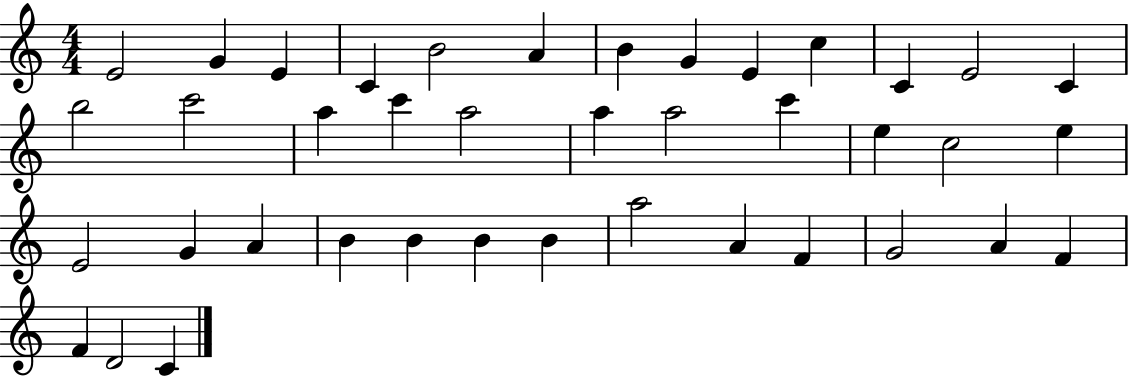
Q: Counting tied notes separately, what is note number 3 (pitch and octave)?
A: E4